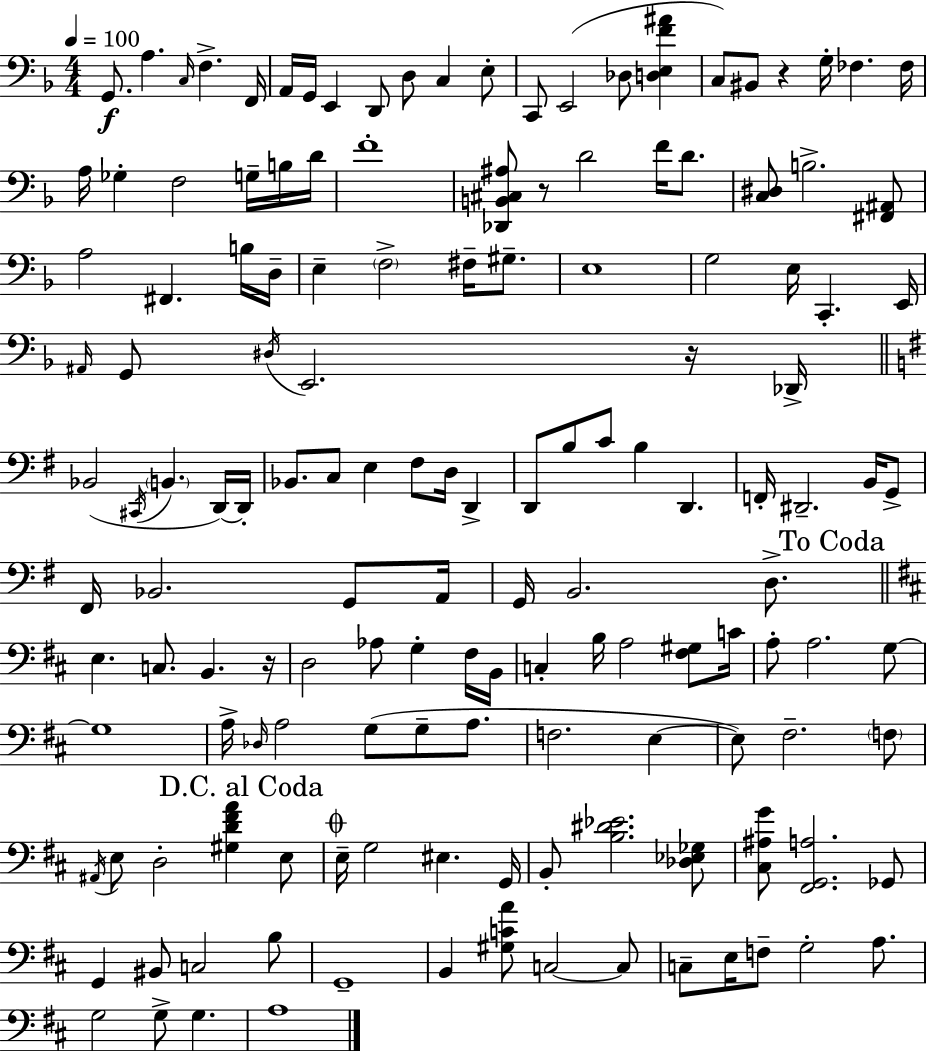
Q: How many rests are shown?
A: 4